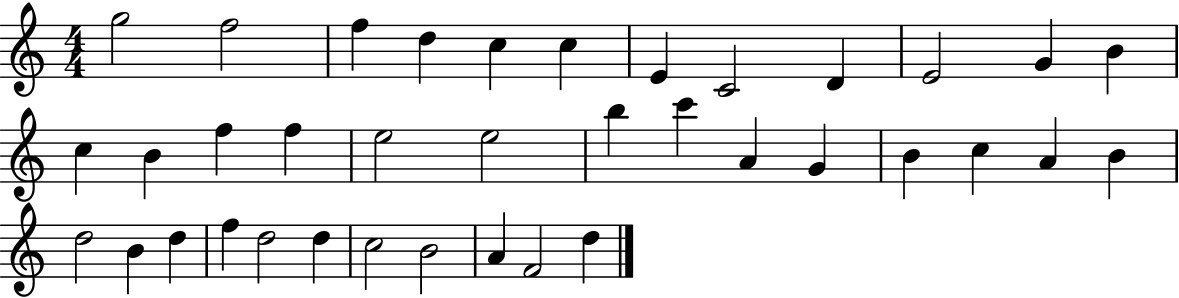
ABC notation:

X:1
T:
M:4/4
L:1/8
K:C
g4 f4 | f2 d2 c2 c2 | E2 C4 D2 | E4 G2 B2 |
c2 B2 f2 f2 | e4 e4 | b2 c'2 A2 G2 | B2 c2 A2 B2 |
d4 B2 d2 | f2 d4 d2 | c4 B4 | A2 F4 d2 |]